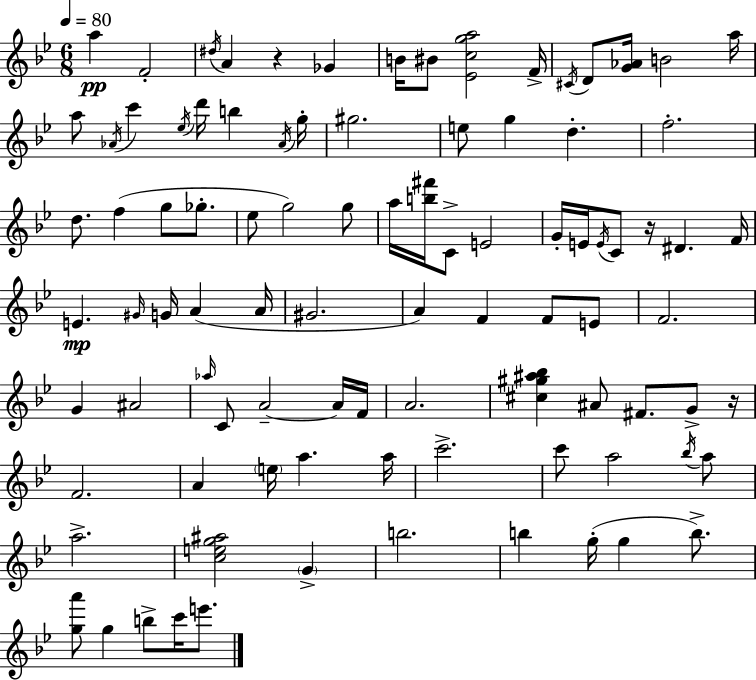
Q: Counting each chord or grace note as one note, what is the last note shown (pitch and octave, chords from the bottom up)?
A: E6